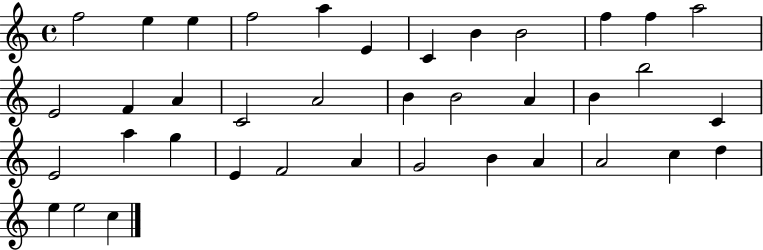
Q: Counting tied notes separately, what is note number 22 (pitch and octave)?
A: B5